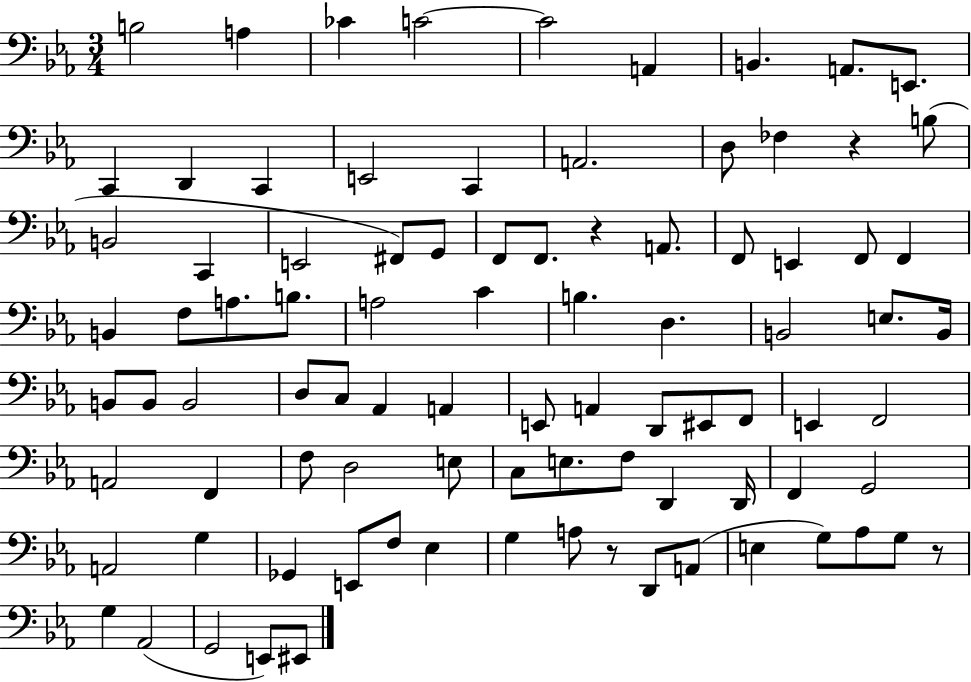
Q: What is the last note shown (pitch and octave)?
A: E#2